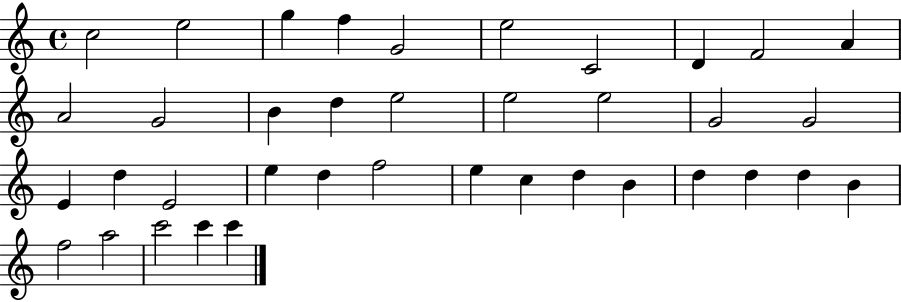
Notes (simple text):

C5/h E5/h G5/q F5/q G4/h E5/h C4/h D4/q F4/h A4/q A4/h G4/h B4/q D5/q E5/h E5/h E5/h G4/h G4/h E4/q D5/q E4/h E5/q D5/q F5/h E5/q C5/q D5/q B4/q D5/q D5/q D5/q B4/q F5/h A5/h C6/h C6/q C6/q